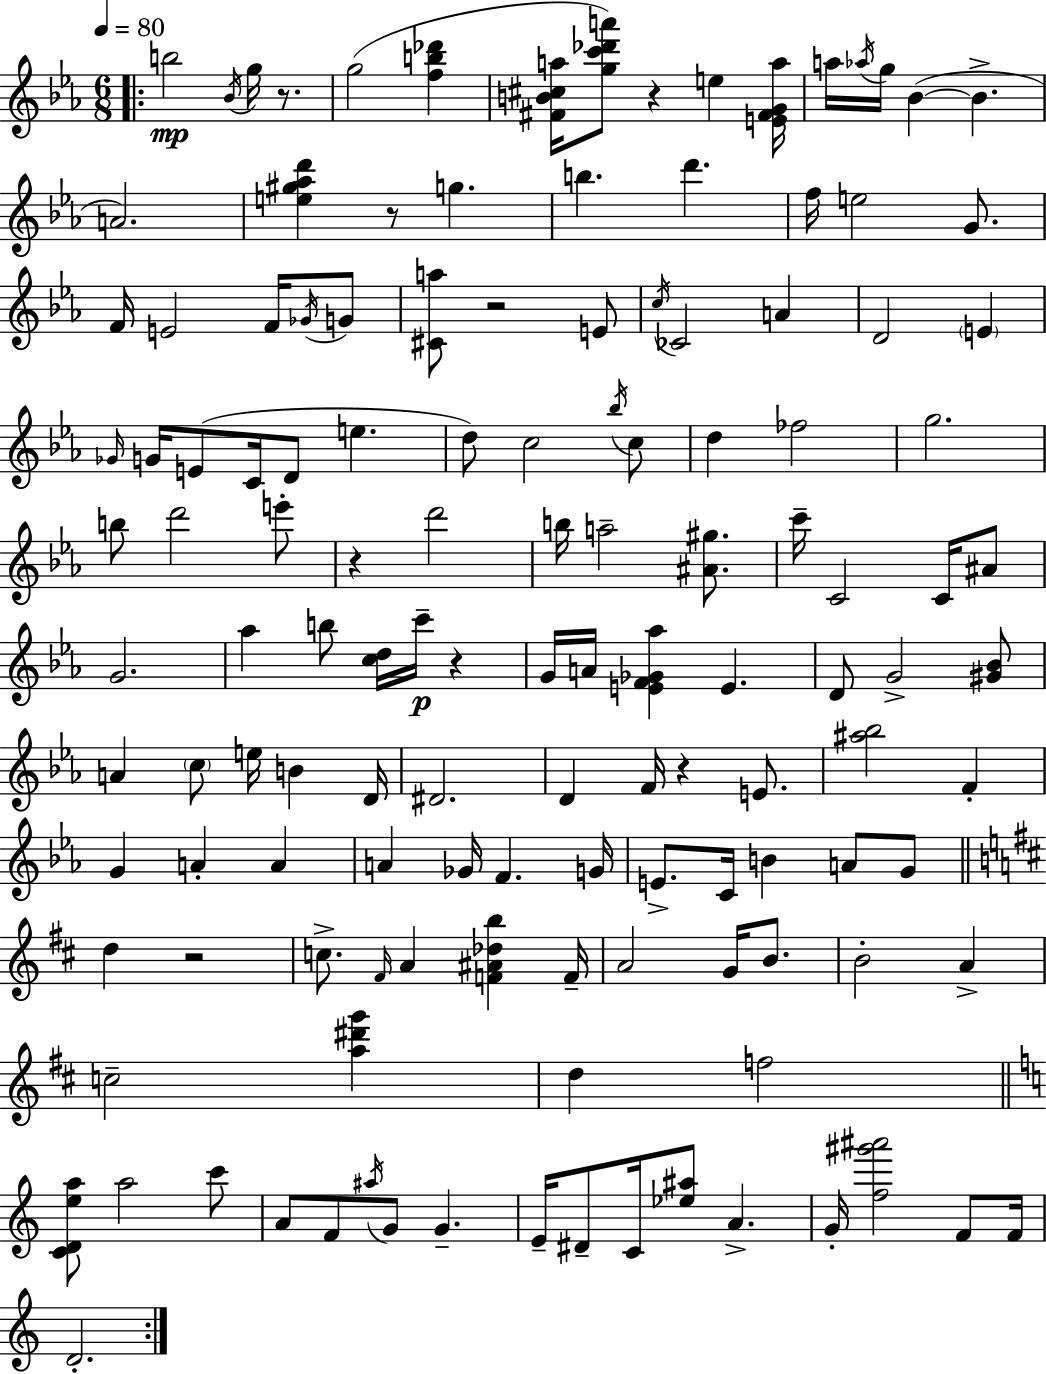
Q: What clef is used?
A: treble